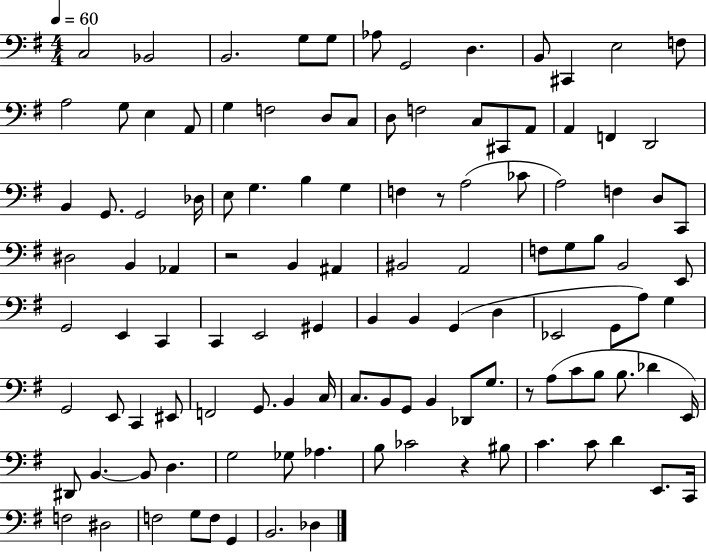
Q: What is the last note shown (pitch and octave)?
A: Db3